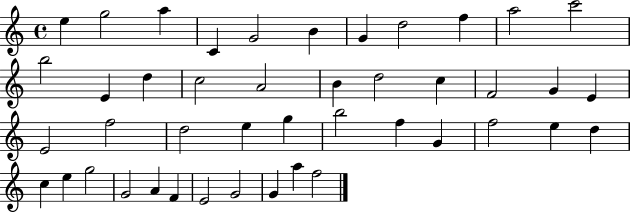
E5/q G5/h A5/q C4/q G4/h B4/q G4/q D5/h F5/q A5/h C6/h B5/h E4/q D5/q C5/h A4/h B4/q D5/h C5/q F4/h G4/q E4/q E4/h F5/h D5/h E5/q G5/q B5/h F5/q G4/q F5/h E5/q D5/q C5/q E5/q G5/h G4/h A4/q F4/q E4/h G4/h G4/q A5/q F5/h